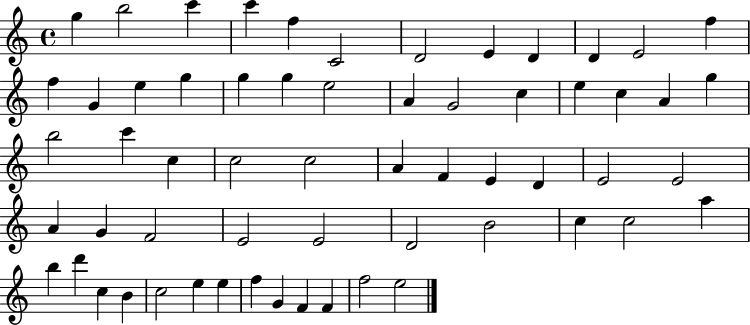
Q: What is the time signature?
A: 4/4